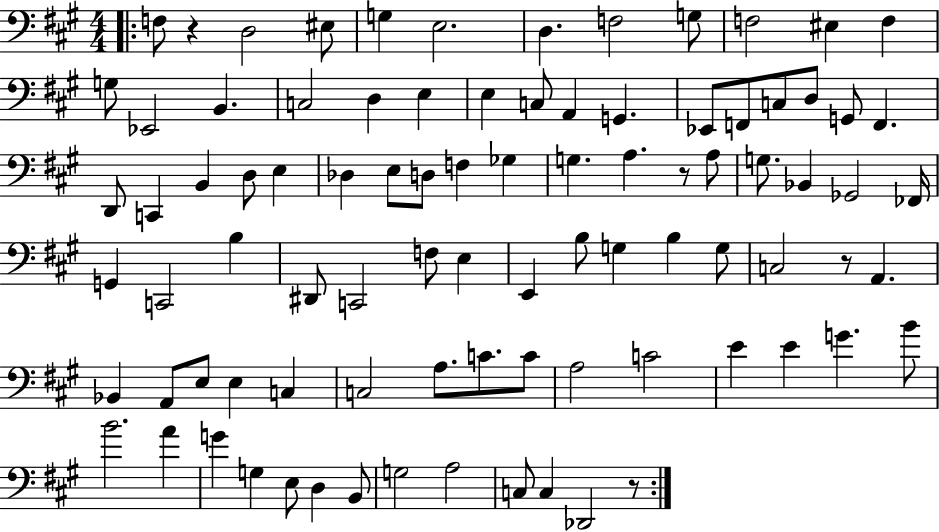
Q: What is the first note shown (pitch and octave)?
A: F3